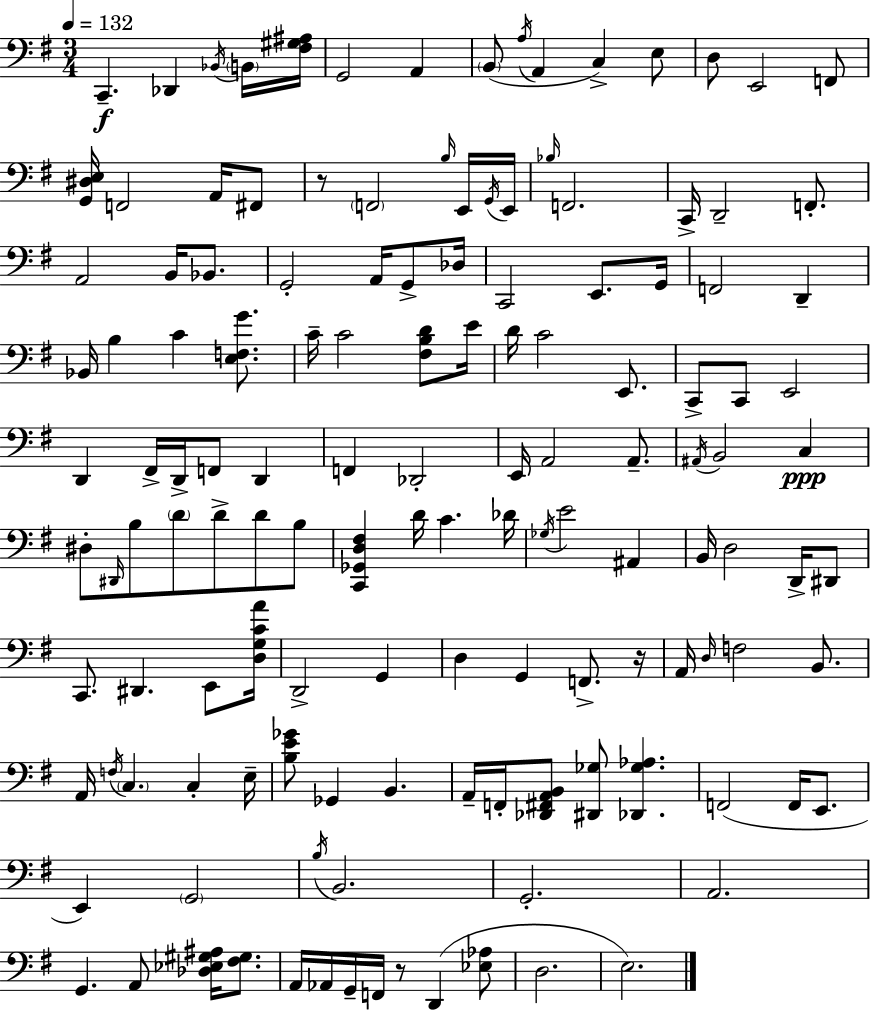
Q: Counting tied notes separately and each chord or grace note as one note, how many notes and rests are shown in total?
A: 136